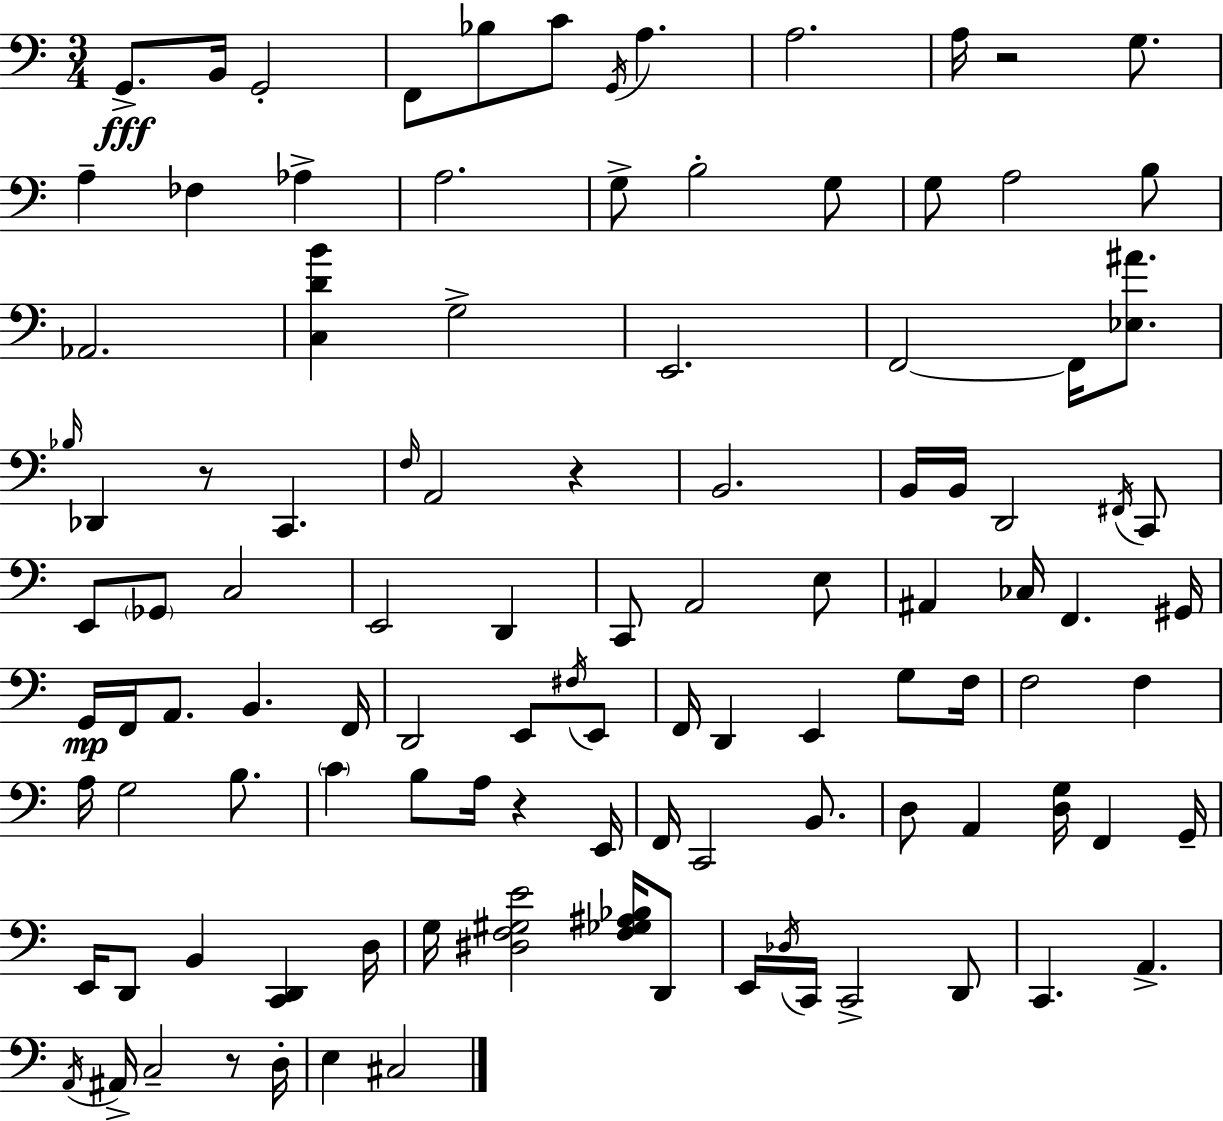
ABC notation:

X:1
T:
M:3/4
L:1/8
K:C clef=bass
!fff!!accent!G,,3/2 B,,/2 .G,,4 | F,, _B, C {/G,,/2} A,3 | A,6 | A,/2 z4 G,3/2 |
!tenuto!A,2 _F,2 !accent!_A,2 | A,6 | !accent!G, .B,4 G, | G, A,4 B, |
_A,,6 | [C,DB]2 !accent!G,4 | E,,6 | F,,4- F,,/2 [_E,^A]3/2 |
{_B,/2} _D,,2 z C,,3 | {F,/2} A,,4 z2 | B,,6 | B,,/2 B,,/2 D,,4 {/^F,,/2} C,, |
E,, _G,, C,4 | E,,4 D,,2 | C,, A,,4 E, | ^A,,2 _C,/2 F,,3 ^G,,/2 |
!mp!G,,/2 F,,/2 A,,3/2 B,,3 F,,/2 | D,,4 E,, {/^F,/2} E,, | F,,/2 D,,2 E,,2 G, F,/2 | F,4 F,2 |
A,/2 G,4 B,3/2 | C2 B, A,/2 z2 E,,/2 | F,,/2 C,,4 B,,3/2 | D, A,,2 [D,G,]/2 F,,2 !tenuto!G,,/2 |
E,,/2 D,, B,,2 [C,,D,,]2 D,/2 | G,/2 [^D,F,^G,E]4 [F,_G,^A,_B,]/2 =D,, | E,,/2 {/_D,/2} C,,/2 !accent!C,,4 =D,, | C,,3 !accent!A,,3 |
{/A,,/2} !accent!^A,,/2 !tenuto!C,4 z .D,/2 | E,2 ^C,4 |]